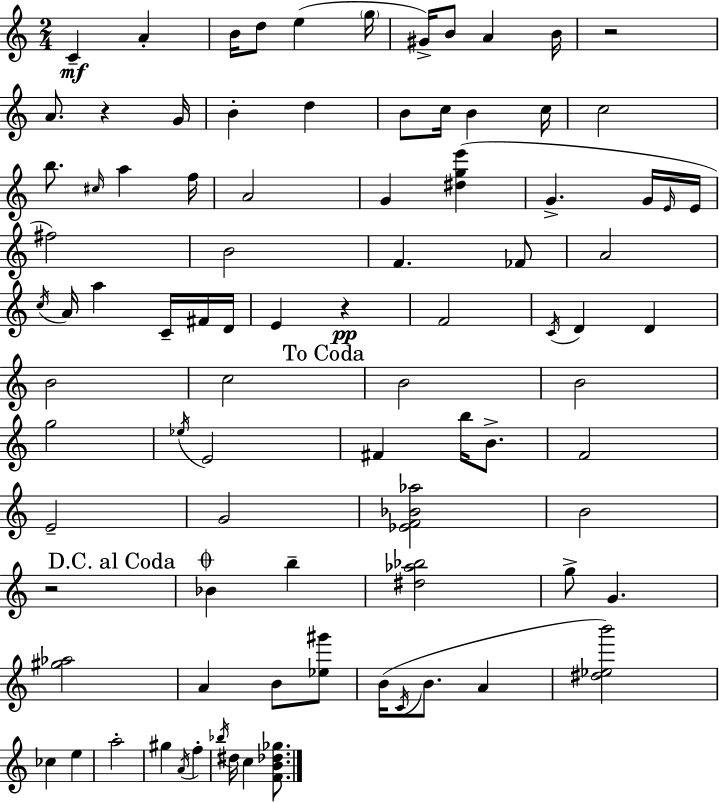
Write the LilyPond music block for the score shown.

{
  \clef treble
  \numericTimeSignature
  \time 2/4
  \key c \major
  c'4--\mf a'4-. | b'16 d''8 e''4( \parenthesize g''16 | gis'16->) b'8 a'4 b'16 | r2 | \break a'8. r4 g'16 | b'4-. d''4 | b'8 c''16 b'4 c''16 | c''2 | \break b''8. \grace { cis''16 } a''4 f''16 | a'2 | g'4 <dis'' g'' e'''>4( | g'4.-> g'16 \grace { e'16 } e'16 | \break fis''2) | b'2 | f'4. fes'8 | a'2 | \break \acciaccatura { c''16 } a'16 a''4 c'16-- fis'16 d'16 | e'4 r4\pp | f'2 | \acciaccatura { c'16 } d'4 d'4 | \break b'2 | c''2 | \once \override Score.RehearsalMark.break-visibility = #begin-of-line-invisible \once \override Score.RehearsalMark.self-alignment-X = #RIGHT \mark "To Coda" b'2 | b'2 | \break g''2 | \acciaccatura { ees''16 } e'2 | fis'4 b''16 b'8.-> | f'2 | \break e'2-- | g'2 | <ees' f' bes' aes''>2 | b'2 | \break r2 | \once \override Score.RehearsalMark.break-visibility = #begin-of-line-invisible \once \override Score.RehearsalMark.self-alignment-X = #RIGHT \mark "D.C. al Coda" <>^\markup { \musicglyph "scripts.coda" } bes'4 b''4-- | <dis'' aes'' bes''>2 | g''8-> g'4. | \break <gis'' aes''>2 | a'4 b'8 <ees'' gis'''>8 | b'16( \acciaccatura { c'16 } b'8. a'4 | <dis'' ees'' b'''>2) | \break ces''4 e''4 | a''2-. | gis''4 \acciaccatura { a'16 } f''4-. | \acciaccatura { bes''16 } dis''16 c''4 <f' b' des'' ges''>8. | \break \bar "|."
}